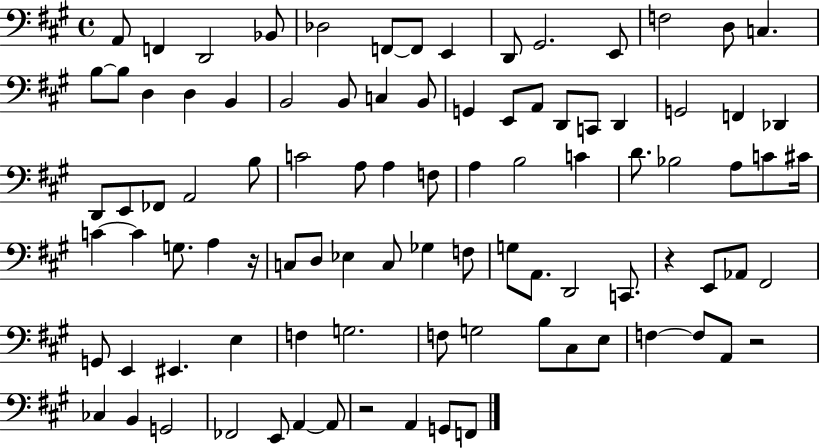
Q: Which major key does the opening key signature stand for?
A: A major